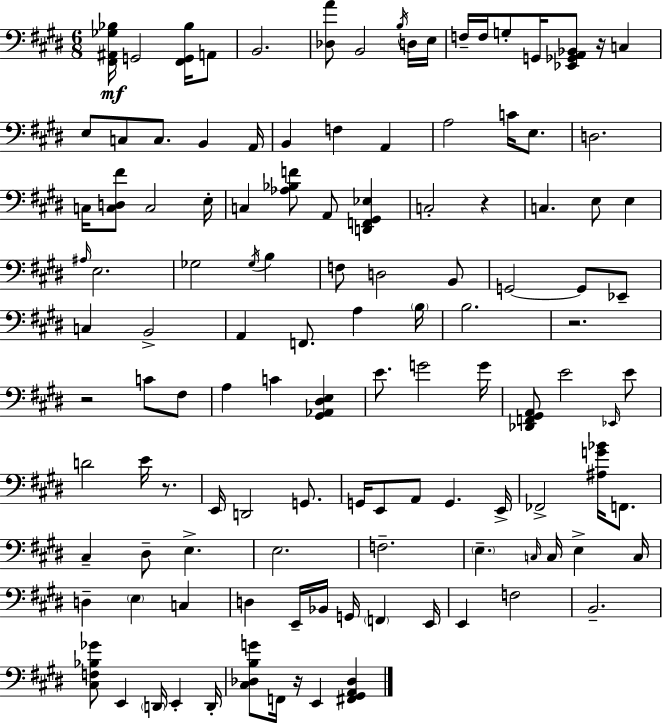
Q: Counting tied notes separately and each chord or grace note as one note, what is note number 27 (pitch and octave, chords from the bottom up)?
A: E3